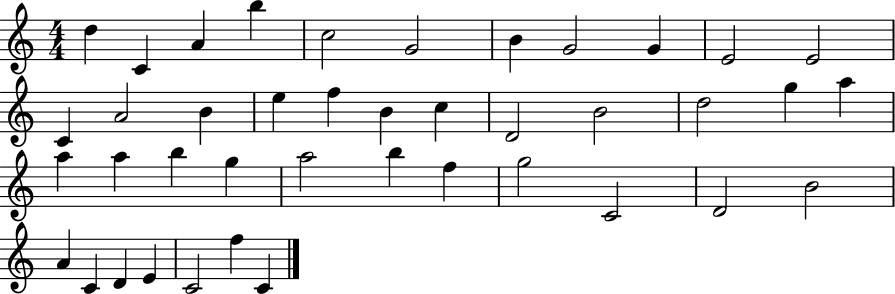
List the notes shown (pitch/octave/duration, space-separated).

D5/q C4/q A4/q B5/q C5/h G4/h B4/q G4/h G4/q E4/h E4/h C4/q A4/h B4/q E5/q F5/q B4/q C5/q D4/h B4/h D5/h G5/q A5/q A5/q A5/q B5/q G5/q A5/h B5/q F5/q G5/h C4/h D4/h B4/h A4/q C4/q D4/q E4/q C4/h F5/q C4/q